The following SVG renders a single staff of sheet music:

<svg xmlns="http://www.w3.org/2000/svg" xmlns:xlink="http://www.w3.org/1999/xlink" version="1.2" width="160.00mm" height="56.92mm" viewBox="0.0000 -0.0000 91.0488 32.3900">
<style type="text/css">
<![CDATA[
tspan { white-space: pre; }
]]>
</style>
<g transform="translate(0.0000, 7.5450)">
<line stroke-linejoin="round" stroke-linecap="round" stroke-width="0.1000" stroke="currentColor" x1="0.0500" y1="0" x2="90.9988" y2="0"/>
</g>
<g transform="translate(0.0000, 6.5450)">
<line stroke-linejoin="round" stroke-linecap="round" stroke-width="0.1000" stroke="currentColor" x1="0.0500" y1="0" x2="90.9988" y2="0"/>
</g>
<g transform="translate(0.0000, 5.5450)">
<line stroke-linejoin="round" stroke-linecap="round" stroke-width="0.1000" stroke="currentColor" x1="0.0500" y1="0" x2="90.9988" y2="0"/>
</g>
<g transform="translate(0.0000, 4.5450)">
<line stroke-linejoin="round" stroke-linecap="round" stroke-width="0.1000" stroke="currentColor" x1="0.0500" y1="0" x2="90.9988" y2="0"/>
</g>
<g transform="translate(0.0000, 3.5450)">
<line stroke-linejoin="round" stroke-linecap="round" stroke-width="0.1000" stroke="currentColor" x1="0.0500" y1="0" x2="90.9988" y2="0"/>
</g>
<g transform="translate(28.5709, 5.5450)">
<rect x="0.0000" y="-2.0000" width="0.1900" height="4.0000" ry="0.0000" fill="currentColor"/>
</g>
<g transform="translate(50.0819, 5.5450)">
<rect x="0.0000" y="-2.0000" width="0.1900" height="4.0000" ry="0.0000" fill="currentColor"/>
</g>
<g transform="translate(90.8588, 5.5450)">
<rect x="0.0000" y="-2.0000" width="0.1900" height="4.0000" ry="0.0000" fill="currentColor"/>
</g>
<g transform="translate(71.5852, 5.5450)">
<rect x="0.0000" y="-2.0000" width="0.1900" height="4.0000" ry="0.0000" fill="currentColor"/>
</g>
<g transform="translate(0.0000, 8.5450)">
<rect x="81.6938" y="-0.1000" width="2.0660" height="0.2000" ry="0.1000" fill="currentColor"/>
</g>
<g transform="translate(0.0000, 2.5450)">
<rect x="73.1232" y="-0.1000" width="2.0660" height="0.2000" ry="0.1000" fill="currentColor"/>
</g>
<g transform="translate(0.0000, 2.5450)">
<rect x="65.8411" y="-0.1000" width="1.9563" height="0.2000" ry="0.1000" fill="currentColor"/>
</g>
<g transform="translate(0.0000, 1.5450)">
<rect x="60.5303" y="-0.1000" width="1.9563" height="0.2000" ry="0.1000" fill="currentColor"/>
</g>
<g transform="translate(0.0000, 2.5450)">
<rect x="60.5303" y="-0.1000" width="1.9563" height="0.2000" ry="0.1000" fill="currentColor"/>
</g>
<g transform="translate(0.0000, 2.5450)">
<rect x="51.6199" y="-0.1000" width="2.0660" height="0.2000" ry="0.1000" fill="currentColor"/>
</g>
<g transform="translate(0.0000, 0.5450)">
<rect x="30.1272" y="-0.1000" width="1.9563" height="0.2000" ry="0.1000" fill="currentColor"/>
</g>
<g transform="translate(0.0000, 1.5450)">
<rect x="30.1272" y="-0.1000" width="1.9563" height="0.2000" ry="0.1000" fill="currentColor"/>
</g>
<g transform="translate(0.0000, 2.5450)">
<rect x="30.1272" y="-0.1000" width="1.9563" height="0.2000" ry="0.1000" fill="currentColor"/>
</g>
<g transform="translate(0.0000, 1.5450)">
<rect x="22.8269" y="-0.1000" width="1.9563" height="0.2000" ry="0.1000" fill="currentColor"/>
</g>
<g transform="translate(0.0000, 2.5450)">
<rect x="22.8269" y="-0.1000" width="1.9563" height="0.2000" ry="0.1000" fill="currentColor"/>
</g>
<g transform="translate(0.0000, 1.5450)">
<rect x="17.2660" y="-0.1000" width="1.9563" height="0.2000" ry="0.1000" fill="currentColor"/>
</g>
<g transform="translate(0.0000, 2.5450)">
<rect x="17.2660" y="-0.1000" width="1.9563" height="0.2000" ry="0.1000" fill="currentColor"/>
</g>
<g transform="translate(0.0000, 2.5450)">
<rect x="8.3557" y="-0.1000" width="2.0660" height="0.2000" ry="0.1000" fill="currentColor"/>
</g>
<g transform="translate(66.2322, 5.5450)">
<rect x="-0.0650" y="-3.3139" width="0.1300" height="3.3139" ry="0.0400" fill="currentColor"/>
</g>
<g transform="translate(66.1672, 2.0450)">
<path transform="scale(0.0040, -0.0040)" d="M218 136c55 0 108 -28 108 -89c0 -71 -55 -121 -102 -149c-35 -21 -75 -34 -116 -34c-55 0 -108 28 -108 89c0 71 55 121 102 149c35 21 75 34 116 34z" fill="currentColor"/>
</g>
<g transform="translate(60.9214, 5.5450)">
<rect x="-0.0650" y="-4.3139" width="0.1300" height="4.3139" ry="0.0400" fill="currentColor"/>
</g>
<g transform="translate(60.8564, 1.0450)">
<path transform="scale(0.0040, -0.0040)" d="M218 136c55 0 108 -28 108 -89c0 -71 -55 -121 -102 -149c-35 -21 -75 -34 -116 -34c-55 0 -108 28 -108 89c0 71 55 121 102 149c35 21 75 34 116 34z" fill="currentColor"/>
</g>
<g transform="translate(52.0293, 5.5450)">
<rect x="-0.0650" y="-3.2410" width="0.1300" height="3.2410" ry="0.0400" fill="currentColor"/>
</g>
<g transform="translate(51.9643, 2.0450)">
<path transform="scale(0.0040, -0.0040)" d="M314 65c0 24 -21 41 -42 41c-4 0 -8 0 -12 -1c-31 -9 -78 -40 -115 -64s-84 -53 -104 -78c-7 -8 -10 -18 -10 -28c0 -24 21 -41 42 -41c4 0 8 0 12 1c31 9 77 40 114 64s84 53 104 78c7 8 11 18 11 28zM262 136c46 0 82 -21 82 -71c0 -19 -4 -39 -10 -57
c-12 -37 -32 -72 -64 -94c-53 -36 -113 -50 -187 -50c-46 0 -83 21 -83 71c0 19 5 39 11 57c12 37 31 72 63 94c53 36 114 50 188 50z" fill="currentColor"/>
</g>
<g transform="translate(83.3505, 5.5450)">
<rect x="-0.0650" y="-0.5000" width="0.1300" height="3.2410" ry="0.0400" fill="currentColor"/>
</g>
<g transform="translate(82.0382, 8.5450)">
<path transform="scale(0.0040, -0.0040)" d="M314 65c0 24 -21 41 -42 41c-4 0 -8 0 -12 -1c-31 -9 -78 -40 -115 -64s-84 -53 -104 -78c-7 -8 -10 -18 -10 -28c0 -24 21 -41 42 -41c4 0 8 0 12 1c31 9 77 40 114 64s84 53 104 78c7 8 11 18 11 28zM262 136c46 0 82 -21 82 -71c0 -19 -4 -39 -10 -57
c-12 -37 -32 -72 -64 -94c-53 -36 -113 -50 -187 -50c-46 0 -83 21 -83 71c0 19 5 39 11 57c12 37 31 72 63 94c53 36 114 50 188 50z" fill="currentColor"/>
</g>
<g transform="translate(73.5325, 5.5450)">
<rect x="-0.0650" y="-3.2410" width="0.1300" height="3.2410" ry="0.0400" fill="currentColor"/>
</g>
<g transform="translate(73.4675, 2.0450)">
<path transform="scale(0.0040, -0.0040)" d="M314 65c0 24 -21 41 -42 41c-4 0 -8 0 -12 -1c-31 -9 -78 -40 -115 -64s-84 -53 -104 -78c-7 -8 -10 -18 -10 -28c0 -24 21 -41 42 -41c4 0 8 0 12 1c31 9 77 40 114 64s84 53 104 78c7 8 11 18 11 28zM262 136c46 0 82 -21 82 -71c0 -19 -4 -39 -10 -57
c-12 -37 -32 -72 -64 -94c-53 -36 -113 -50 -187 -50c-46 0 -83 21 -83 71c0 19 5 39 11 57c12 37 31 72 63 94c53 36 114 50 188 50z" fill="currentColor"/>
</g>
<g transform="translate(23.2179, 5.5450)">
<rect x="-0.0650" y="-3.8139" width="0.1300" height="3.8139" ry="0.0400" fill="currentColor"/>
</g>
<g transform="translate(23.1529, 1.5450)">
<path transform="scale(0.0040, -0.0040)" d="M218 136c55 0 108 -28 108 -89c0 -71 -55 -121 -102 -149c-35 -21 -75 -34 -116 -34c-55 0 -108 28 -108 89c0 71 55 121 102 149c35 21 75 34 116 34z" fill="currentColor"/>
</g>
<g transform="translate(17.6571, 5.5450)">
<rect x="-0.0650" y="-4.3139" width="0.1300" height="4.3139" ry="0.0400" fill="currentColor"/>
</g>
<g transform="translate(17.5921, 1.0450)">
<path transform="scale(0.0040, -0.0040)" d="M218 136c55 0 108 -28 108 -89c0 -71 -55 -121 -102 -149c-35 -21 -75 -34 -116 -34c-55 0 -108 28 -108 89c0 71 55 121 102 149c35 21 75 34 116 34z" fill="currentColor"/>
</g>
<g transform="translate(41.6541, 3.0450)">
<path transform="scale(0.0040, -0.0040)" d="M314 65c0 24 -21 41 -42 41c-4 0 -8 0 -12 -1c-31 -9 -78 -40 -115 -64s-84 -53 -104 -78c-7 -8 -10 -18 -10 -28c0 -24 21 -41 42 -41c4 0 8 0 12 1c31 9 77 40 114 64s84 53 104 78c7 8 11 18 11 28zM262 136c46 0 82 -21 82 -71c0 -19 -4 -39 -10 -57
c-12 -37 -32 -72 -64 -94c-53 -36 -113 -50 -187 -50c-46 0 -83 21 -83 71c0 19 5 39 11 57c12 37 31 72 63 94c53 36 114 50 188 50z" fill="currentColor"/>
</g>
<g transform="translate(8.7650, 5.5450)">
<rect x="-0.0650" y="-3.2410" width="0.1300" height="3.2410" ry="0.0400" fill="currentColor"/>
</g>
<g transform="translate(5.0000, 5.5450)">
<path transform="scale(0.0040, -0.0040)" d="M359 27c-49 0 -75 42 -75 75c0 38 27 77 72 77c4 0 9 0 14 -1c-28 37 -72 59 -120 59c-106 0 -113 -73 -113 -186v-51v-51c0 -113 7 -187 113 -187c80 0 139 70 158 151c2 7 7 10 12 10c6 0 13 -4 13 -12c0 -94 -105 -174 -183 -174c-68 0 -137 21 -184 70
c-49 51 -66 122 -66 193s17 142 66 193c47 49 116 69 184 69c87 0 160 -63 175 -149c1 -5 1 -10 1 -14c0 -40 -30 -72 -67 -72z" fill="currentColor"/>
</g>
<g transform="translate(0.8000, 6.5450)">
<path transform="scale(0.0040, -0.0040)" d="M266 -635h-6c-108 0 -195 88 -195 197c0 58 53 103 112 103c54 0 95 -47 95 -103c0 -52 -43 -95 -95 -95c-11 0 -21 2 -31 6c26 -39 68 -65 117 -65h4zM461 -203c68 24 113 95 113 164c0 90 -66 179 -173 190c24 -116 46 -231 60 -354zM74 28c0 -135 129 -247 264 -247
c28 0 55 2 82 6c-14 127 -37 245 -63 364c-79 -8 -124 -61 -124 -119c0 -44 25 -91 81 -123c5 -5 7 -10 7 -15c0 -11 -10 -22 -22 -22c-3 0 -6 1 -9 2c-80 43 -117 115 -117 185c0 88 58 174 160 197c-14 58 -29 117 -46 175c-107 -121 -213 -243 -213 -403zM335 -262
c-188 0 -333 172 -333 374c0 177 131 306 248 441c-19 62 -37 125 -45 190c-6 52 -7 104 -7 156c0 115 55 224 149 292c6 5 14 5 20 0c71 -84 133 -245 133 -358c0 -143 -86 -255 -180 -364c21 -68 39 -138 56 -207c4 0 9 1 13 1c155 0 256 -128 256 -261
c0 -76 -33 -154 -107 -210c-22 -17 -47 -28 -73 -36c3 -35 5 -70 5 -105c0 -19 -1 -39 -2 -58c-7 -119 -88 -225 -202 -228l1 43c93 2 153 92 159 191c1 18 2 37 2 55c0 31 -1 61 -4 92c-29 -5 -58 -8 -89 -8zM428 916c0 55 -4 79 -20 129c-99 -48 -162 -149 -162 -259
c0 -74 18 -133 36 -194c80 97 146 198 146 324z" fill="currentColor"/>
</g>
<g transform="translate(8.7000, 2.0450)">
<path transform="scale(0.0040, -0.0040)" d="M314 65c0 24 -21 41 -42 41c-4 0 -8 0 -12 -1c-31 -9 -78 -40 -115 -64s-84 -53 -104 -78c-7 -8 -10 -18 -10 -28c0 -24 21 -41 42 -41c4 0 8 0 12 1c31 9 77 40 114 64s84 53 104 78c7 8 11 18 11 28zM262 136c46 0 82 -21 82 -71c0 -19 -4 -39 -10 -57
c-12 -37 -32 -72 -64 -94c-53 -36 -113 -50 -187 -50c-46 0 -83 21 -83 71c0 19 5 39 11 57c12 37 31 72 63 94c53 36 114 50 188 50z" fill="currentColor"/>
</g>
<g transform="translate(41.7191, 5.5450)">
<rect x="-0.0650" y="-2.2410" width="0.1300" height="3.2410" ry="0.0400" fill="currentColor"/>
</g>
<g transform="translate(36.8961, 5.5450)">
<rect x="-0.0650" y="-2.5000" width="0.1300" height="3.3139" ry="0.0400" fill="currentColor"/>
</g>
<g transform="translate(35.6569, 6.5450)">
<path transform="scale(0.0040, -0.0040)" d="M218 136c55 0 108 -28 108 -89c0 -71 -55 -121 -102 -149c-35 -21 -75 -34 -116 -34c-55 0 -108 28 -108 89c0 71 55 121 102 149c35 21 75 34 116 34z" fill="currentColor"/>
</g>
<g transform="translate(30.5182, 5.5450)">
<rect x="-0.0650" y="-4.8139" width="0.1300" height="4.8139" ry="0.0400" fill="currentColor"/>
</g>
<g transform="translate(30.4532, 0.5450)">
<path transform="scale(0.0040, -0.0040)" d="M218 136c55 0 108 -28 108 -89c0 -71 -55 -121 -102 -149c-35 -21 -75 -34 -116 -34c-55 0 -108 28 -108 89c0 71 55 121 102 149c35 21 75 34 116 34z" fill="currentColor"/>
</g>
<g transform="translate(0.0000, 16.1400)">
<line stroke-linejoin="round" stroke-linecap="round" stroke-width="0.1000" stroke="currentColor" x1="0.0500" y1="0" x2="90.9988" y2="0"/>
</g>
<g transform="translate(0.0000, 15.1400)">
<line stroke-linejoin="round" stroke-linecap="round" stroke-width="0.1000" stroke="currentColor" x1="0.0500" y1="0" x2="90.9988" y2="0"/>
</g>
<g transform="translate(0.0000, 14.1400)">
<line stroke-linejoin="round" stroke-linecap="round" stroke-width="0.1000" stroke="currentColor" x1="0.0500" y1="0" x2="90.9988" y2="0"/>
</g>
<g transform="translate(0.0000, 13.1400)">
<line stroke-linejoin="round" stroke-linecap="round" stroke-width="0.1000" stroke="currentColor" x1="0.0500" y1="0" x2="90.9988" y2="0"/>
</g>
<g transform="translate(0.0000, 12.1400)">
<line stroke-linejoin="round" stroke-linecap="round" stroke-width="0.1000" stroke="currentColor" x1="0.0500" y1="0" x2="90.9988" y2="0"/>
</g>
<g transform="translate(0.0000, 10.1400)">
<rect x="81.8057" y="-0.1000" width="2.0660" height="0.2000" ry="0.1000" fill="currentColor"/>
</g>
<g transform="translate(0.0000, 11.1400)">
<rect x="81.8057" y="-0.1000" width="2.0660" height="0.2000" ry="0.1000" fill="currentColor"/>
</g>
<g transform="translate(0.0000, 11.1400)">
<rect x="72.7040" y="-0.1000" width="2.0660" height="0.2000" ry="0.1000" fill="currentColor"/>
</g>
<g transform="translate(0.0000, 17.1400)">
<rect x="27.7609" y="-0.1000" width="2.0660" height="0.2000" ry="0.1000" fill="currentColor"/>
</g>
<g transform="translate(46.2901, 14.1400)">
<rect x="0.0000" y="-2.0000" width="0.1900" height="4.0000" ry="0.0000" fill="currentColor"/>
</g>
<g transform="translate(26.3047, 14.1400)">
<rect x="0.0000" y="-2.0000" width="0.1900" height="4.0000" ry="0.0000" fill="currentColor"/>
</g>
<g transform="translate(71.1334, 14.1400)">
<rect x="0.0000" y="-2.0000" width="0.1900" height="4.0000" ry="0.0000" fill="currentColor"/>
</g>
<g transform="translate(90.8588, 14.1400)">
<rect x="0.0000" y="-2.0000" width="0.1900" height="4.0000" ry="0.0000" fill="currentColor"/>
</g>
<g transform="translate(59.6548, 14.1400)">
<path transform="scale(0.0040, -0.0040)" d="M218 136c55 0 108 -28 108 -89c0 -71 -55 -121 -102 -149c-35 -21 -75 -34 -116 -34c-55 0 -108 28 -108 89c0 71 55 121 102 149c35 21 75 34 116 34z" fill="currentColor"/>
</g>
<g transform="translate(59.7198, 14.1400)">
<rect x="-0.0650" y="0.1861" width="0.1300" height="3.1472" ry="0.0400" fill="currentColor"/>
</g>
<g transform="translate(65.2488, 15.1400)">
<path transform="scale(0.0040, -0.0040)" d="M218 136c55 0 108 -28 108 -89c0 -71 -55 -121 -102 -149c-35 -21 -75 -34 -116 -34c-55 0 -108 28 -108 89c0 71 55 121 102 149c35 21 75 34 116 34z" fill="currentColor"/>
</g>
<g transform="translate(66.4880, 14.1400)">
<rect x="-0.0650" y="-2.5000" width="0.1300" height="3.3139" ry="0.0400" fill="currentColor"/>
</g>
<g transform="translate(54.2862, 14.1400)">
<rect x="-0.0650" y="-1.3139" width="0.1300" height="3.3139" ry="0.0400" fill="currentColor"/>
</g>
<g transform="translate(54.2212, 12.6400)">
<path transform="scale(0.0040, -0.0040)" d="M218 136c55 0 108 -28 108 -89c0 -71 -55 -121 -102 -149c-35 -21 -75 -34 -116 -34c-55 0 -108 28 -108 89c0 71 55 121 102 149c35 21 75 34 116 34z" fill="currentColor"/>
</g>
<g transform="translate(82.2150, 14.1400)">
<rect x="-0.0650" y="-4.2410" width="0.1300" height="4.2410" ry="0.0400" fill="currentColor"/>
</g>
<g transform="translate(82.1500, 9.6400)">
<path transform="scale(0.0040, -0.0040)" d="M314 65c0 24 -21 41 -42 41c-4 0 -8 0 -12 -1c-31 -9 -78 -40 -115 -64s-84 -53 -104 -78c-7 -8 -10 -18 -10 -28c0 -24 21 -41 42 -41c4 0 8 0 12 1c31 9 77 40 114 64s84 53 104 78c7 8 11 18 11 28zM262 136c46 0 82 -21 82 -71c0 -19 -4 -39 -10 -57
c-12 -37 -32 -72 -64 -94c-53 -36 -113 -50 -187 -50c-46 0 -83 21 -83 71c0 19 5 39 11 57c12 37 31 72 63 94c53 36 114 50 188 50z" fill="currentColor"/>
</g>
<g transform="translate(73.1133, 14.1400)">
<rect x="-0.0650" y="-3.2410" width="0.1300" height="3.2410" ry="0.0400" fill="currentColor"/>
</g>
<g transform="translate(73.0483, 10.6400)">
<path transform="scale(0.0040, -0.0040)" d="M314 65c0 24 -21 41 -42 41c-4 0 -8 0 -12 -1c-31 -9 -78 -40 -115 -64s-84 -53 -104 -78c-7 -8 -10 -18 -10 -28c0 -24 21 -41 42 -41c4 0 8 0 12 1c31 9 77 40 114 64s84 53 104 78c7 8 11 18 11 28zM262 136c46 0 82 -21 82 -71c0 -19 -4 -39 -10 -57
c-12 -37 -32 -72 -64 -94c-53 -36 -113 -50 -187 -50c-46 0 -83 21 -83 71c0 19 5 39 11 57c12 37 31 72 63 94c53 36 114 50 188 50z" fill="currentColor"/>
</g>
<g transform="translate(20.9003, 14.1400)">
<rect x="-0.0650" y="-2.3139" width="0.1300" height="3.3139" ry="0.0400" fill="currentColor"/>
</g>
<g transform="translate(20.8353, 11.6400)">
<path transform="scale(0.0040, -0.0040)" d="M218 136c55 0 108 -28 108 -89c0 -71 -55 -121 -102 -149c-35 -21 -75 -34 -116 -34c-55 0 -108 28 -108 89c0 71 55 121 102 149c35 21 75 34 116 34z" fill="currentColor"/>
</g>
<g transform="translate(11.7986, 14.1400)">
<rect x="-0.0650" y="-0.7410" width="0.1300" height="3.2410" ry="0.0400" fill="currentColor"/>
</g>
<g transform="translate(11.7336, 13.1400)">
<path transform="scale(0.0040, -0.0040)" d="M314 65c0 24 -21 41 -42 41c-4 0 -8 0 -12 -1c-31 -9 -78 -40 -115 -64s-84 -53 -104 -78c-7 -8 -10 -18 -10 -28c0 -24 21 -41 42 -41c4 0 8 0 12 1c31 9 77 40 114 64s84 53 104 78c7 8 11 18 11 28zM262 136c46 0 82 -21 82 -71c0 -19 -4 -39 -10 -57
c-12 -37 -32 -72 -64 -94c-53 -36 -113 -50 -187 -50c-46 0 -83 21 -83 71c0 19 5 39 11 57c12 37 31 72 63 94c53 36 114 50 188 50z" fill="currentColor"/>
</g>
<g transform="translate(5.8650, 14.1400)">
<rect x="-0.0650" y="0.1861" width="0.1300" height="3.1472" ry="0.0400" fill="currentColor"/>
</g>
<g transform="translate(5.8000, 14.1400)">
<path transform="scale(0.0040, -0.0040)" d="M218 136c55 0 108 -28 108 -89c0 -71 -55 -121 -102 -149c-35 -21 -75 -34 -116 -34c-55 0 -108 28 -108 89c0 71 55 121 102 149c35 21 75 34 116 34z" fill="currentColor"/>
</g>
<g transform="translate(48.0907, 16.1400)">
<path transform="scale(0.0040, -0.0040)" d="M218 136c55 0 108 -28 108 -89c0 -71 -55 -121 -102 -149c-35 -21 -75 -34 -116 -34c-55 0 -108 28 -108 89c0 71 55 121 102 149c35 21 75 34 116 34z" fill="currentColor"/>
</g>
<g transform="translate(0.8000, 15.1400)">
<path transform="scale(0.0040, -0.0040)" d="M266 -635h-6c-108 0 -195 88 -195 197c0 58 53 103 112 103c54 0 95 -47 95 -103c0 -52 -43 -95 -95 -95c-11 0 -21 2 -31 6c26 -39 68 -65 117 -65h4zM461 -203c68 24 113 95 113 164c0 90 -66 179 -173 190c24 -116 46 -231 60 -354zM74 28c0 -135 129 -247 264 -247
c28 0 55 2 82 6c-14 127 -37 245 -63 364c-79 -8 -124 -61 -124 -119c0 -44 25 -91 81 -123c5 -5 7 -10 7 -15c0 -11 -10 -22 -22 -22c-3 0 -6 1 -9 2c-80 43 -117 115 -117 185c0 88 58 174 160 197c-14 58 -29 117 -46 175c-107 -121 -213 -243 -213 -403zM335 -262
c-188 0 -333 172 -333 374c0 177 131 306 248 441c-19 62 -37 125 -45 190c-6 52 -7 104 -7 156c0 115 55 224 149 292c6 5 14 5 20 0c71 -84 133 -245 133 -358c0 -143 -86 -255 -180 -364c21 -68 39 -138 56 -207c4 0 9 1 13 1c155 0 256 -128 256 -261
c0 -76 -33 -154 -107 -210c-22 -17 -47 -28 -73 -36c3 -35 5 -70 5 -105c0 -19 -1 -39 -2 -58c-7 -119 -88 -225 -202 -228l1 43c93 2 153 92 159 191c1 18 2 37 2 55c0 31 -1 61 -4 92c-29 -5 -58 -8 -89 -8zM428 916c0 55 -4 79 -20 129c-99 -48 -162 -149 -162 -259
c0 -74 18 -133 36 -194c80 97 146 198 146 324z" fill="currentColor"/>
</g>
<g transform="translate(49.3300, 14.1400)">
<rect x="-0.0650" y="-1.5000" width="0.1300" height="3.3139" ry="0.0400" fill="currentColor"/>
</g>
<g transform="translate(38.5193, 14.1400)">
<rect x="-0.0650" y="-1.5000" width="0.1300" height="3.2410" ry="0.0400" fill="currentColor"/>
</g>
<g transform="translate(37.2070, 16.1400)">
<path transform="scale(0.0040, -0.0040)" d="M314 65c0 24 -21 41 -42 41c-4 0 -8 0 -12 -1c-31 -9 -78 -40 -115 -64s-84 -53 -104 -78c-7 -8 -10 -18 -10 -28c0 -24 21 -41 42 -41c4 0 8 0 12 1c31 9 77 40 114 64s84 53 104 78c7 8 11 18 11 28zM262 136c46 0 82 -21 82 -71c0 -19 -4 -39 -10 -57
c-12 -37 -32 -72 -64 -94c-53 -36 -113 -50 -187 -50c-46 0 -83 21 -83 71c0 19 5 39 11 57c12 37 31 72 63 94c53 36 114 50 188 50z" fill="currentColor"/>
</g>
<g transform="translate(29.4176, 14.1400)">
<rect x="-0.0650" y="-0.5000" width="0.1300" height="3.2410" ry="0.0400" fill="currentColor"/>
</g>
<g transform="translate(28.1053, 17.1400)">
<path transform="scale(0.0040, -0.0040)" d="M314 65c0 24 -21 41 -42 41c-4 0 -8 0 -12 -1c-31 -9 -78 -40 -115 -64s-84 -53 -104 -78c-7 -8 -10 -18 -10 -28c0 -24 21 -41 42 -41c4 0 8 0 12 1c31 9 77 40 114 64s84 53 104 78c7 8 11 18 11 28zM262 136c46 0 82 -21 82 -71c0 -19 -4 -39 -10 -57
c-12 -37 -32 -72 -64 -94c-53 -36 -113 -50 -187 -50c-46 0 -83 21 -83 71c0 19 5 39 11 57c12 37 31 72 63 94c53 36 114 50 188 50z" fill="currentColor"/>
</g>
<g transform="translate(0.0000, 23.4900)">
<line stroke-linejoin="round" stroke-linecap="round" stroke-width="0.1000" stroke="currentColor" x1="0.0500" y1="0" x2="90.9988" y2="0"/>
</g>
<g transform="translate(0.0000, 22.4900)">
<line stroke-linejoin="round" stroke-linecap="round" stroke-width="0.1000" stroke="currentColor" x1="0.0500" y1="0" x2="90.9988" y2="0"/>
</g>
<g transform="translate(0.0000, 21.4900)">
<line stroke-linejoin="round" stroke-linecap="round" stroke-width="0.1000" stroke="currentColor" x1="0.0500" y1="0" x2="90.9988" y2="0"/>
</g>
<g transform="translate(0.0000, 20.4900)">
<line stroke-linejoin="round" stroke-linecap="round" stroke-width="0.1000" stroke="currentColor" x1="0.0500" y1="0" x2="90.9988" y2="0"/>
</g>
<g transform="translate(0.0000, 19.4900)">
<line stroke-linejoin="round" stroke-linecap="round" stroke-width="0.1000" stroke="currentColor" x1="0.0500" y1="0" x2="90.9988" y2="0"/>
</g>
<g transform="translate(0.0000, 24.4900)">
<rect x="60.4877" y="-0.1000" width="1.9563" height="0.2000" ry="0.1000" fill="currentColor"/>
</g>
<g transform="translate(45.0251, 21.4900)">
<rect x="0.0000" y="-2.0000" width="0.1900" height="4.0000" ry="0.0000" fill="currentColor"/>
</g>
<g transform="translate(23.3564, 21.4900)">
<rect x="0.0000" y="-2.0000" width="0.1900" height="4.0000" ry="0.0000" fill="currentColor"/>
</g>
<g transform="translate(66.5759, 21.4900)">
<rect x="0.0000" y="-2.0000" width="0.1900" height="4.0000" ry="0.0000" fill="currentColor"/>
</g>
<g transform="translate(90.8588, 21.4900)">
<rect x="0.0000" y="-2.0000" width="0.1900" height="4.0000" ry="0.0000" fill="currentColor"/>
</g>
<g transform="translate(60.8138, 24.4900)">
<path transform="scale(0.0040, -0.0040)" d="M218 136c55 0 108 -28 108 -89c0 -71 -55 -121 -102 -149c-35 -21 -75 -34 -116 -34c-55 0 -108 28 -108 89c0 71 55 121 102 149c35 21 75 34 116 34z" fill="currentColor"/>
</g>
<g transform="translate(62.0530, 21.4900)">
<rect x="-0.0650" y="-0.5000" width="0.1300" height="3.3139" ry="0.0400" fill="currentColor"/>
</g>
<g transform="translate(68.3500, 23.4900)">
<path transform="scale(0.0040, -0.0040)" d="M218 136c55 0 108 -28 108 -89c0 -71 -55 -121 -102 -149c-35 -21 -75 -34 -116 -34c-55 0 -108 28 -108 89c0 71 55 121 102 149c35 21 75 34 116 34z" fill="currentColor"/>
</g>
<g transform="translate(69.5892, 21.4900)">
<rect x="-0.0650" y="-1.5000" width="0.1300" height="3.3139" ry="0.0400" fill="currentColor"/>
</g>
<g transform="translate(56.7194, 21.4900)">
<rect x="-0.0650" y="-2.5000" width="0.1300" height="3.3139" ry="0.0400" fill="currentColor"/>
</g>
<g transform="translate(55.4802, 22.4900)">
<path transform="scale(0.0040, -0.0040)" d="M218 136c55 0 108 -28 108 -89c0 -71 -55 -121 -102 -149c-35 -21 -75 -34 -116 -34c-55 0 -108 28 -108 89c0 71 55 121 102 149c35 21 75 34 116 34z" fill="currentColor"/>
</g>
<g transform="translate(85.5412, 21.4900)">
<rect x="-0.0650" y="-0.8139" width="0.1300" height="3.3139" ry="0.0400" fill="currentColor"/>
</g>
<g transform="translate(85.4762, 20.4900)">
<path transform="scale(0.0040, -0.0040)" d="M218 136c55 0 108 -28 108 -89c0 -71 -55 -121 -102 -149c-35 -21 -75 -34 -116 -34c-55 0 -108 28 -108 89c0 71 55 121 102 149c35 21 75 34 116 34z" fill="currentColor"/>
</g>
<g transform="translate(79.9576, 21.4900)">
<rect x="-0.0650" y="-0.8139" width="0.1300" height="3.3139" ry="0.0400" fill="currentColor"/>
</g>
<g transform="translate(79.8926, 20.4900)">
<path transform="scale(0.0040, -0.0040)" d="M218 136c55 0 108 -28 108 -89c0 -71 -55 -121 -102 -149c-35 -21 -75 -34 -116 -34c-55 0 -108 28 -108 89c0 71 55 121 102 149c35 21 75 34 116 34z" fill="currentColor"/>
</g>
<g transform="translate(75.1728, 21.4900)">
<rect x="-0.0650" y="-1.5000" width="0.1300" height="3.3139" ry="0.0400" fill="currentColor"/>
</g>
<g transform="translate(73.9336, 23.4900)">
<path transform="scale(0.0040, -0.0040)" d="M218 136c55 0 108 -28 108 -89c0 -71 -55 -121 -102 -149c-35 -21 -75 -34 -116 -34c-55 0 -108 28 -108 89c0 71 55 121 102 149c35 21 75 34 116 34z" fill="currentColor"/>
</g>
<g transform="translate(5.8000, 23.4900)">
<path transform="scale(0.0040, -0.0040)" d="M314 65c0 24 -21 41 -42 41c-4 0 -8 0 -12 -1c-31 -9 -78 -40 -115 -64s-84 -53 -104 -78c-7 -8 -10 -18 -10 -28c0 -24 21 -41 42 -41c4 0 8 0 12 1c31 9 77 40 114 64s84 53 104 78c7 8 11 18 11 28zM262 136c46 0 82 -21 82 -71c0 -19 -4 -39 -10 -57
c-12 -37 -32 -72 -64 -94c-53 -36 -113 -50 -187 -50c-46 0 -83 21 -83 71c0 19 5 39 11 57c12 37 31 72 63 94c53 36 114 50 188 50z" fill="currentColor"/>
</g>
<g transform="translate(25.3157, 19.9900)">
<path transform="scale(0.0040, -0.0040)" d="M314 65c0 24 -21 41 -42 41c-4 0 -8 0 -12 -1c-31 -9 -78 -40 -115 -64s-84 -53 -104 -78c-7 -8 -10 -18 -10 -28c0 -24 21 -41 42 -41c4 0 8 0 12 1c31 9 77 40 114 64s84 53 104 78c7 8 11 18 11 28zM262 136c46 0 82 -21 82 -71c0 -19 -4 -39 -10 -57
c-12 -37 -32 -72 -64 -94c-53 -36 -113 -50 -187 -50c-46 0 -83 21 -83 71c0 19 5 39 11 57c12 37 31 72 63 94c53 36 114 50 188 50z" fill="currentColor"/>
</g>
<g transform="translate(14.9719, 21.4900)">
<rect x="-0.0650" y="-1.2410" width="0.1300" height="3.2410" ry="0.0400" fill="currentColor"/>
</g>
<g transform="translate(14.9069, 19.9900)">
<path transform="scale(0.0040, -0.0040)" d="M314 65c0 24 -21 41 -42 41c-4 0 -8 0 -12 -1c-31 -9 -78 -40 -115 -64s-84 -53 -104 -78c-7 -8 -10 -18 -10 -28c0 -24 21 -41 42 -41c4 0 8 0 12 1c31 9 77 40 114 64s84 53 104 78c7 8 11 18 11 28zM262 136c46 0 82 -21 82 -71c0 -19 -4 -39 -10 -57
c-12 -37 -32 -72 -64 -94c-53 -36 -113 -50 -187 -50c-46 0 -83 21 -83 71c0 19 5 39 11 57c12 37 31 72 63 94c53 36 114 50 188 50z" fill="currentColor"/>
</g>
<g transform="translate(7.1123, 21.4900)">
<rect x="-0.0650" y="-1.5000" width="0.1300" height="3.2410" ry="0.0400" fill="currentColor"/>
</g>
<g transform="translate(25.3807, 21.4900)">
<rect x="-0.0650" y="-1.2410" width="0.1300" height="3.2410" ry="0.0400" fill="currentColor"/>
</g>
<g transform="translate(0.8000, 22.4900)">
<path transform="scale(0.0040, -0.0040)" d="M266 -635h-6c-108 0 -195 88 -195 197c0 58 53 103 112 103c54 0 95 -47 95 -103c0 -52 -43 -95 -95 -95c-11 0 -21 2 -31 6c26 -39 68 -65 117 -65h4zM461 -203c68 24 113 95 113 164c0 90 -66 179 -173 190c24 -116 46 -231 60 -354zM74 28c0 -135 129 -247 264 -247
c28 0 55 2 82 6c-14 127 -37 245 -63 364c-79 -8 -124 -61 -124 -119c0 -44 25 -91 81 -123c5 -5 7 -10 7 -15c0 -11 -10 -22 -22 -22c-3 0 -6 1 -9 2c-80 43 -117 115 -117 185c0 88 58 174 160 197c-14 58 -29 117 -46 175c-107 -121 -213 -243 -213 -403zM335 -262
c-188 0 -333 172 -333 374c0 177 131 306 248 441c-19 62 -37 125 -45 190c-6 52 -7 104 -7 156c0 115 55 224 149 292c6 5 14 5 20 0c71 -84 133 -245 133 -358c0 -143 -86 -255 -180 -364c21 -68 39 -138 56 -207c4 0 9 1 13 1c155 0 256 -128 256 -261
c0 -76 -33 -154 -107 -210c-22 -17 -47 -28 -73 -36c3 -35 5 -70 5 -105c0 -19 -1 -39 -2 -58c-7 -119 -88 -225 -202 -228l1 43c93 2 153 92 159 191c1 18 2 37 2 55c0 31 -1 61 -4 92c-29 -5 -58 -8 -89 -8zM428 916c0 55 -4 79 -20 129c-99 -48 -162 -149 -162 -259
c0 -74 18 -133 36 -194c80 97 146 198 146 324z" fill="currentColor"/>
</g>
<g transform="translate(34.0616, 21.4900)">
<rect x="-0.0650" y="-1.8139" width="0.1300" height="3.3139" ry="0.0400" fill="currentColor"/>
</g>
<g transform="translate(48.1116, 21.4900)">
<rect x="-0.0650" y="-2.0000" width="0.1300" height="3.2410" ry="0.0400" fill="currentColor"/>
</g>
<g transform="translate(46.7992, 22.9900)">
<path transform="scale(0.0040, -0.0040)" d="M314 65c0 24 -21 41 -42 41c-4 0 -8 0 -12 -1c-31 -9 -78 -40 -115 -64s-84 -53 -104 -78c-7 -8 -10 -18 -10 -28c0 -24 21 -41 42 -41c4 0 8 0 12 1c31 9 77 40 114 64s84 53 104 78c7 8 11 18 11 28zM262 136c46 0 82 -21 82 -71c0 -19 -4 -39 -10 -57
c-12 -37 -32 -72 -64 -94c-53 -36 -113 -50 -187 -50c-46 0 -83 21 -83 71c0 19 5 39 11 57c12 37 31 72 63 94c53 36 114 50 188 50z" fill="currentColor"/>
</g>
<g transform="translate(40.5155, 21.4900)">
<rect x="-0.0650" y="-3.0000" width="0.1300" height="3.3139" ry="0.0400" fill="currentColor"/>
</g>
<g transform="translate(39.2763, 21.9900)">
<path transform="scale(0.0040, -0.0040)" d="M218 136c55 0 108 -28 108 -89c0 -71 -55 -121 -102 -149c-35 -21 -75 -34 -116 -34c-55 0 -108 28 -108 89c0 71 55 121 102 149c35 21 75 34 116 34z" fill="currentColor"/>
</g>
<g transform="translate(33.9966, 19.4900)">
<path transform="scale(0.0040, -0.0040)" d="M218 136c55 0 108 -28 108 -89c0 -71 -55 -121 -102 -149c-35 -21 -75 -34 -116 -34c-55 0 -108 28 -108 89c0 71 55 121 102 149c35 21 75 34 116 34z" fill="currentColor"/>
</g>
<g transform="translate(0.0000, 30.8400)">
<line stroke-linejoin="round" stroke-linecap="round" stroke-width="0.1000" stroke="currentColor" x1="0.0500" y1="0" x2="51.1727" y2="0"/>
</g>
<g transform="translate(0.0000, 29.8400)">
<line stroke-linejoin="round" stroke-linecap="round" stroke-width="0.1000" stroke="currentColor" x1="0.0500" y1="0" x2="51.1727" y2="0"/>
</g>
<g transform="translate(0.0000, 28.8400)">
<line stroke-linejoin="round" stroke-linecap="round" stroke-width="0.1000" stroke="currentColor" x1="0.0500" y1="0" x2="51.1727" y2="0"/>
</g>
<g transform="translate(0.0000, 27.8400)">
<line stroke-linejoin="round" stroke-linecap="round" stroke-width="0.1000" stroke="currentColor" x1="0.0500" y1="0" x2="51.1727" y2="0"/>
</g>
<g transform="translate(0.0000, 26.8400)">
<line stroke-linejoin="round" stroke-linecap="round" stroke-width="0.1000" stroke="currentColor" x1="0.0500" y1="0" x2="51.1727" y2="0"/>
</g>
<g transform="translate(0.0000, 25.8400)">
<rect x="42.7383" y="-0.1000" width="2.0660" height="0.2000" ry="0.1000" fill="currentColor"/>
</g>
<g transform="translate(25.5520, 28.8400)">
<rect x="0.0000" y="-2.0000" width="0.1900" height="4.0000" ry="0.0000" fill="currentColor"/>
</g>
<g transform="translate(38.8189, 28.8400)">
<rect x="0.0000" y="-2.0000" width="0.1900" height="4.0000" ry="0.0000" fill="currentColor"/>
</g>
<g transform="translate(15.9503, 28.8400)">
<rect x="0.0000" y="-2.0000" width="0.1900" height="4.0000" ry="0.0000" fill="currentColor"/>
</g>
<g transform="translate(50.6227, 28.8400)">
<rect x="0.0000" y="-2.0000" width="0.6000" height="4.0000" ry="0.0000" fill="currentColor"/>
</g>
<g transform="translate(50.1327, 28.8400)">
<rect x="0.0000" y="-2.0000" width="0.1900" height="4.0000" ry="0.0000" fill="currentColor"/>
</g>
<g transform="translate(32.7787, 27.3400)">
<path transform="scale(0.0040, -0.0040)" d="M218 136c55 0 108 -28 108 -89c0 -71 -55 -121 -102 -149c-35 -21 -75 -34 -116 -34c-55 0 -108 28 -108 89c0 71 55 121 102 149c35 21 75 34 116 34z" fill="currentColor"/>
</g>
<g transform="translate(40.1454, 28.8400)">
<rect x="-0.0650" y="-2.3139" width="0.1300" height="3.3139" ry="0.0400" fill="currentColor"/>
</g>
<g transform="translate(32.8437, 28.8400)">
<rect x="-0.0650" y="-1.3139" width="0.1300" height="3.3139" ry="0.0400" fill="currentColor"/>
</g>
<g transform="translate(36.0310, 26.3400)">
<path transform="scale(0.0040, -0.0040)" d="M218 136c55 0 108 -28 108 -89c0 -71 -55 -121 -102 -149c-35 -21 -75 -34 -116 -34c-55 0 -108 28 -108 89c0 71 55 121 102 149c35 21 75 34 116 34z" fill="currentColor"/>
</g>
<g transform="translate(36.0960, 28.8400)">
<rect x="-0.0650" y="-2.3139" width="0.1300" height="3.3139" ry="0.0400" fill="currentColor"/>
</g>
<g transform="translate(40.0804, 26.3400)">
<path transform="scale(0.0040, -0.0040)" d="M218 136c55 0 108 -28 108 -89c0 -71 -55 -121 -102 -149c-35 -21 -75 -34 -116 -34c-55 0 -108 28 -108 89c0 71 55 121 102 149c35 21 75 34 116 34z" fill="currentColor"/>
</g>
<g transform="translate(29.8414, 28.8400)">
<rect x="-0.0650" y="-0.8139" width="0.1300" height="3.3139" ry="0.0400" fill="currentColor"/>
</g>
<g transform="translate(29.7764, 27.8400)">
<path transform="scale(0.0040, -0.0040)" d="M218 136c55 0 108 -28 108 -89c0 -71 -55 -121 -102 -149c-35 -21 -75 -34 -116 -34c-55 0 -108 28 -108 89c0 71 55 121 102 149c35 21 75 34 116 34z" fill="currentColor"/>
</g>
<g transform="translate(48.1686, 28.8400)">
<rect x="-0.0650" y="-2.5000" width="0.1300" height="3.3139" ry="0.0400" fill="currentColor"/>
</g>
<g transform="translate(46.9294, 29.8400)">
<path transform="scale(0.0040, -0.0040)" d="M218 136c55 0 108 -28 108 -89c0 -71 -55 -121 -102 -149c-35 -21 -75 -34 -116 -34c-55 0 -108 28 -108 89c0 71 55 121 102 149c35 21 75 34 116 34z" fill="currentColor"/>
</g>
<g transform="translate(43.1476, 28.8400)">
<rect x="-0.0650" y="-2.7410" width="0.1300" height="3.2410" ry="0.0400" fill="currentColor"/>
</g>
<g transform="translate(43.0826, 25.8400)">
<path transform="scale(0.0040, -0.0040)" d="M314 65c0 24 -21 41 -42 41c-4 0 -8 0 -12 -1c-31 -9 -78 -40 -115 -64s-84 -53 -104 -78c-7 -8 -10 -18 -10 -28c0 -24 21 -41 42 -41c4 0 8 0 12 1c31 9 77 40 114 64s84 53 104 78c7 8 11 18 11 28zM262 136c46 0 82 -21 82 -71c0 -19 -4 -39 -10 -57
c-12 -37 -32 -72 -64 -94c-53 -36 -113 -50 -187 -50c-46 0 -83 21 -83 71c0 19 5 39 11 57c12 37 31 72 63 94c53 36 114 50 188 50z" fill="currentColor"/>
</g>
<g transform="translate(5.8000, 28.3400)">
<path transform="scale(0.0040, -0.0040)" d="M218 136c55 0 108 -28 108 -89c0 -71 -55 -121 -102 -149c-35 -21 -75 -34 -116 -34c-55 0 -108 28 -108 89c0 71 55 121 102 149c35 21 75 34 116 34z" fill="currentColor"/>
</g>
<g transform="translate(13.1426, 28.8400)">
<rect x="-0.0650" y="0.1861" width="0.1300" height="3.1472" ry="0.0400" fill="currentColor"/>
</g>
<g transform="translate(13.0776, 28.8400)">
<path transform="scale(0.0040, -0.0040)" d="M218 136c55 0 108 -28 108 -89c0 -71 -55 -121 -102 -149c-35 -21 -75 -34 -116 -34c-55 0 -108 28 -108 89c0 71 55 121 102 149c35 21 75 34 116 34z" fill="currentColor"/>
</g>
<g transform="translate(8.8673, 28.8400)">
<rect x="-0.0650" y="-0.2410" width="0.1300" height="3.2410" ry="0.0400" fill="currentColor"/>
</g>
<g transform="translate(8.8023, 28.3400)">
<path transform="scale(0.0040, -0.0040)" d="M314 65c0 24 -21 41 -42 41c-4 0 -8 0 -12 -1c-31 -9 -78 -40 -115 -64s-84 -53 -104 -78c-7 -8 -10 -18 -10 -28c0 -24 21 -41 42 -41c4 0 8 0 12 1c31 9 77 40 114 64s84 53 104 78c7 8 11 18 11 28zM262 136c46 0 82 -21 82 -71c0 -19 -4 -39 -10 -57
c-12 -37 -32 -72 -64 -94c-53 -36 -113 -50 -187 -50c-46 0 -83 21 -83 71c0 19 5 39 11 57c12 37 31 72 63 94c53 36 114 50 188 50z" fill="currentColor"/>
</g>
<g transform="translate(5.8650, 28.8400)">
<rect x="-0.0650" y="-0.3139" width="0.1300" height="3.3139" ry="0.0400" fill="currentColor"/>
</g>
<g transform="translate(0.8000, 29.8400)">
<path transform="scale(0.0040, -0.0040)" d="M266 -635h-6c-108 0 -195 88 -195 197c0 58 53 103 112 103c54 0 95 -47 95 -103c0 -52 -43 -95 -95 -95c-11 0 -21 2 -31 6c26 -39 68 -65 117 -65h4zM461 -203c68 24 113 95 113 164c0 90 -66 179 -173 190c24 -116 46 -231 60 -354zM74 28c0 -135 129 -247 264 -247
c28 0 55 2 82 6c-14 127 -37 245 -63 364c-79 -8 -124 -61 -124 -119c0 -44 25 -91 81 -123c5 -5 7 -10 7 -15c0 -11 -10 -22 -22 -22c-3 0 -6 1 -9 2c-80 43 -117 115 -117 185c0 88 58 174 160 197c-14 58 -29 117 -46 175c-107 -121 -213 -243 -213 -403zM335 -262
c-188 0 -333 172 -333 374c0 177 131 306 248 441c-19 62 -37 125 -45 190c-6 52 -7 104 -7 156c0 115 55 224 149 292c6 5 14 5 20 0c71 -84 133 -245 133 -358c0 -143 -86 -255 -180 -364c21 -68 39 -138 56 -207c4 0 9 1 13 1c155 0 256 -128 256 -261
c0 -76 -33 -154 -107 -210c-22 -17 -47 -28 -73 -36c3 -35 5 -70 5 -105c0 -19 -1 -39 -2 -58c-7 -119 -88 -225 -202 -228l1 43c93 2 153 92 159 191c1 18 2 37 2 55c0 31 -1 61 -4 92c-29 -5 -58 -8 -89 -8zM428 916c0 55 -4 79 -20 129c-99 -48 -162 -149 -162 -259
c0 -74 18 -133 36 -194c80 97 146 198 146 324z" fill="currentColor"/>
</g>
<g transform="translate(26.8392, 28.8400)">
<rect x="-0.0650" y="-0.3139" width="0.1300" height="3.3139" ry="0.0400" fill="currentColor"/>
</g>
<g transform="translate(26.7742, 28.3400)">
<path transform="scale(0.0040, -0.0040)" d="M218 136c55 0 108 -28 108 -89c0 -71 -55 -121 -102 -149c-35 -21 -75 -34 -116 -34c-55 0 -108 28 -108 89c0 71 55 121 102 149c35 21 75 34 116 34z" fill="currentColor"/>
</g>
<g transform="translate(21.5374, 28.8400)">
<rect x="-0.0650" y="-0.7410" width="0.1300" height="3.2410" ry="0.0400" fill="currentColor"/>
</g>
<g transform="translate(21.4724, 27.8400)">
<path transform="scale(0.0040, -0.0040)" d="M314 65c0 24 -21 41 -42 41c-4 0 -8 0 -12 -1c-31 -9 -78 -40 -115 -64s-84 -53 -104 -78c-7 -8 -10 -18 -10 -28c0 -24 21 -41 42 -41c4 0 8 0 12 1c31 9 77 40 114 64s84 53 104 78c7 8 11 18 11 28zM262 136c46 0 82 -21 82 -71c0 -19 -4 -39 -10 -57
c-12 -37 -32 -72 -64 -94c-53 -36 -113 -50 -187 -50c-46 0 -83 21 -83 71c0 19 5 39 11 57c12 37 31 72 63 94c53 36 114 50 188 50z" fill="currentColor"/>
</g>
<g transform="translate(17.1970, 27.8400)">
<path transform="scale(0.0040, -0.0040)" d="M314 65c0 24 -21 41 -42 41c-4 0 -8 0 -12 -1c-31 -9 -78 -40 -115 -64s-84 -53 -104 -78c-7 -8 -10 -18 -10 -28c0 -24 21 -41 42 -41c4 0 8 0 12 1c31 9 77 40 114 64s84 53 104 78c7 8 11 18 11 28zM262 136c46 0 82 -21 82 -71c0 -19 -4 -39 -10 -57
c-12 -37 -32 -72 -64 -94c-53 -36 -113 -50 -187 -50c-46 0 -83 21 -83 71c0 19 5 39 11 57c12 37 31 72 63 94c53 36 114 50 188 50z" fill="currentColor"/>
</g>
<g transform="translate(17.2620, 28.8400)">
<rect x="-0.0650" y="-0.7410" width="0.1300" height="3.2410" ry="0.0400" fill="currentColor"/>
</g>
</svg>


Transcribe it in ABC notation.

X:1
T:
M:C
L:1/8
K:C
b4 d'2 c'2 | e'2 G2 g4 | b4 d'2 b2 | b4 C4 |
B2 d4 g2 | C4 E4 | E2 e2 B2 G2 | b4 d'4 |
E4 e4 | e4 f2 A2 | F4 G2 C2 | E2 E2 d2 d2 |
c2 c4 B2 | d4 d4 | c2 d2 e2 g2 | g2 a4 G2 |]